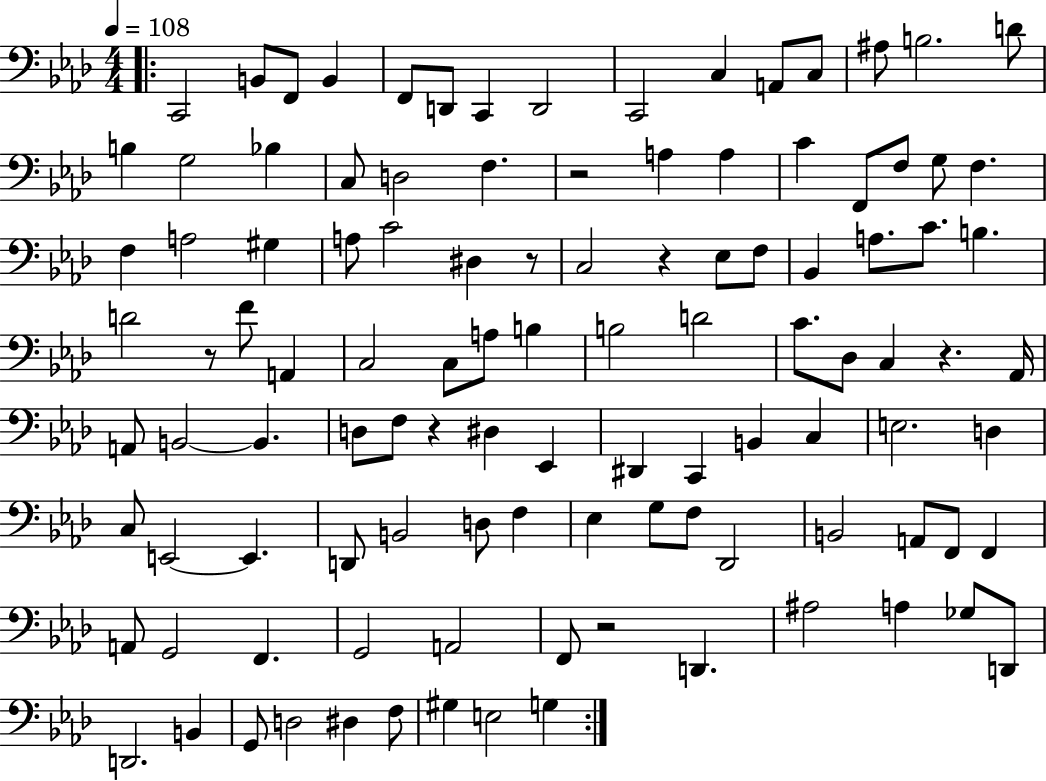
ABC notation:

X:1
T:
M:4/4
L:1/8
Q:1/4=108
K:Ab clef=bass
|: C,,4 =B,, F,, =B,,2 | F,, =D,, C,,2 =D,,4 | C,,4 C,2 =A,, C, | ^A, =B,6 =D |
=B,2 G,4 _B,2 | C, =D,4 F,3 | z4 =A,2 =A,2 | C2 F,, F, G, F,3 |
F,2 =A,4 ^G,2 | =A, C4 ^D,2 z | C,4 z2 E, F, | B,,2 =A,3/2 C3/2 =B,3 |
=D4 z F =A,,2 | C,4 C, =A, =B,2 | =B,4 =D4 | C3/2 D, C,2 z3 A,,/2 |
=A,, =B,,4- =B,,3 | =D, F, z2 ^D,2 E,,2 | ^D,,2 C,,2 =B,,2 C,2 | =E,6 =D,2 |
C, =E,,4- =E,,3 | =D,, =B,,4 =D, F,2 | E,2 G, F, D,,4 | =B,,4 =A,, F,, F,,2 |
=A,, G,,4 F,,3 | G,,4 =A,,4 | F,, z4 =D,,3 | ^A,4 =A,2 _G, =D,, |
=D,,6 =B,,2 | G,, =D,4 ^D,2 F, | ^G,2 =E,4 =G,2 :|